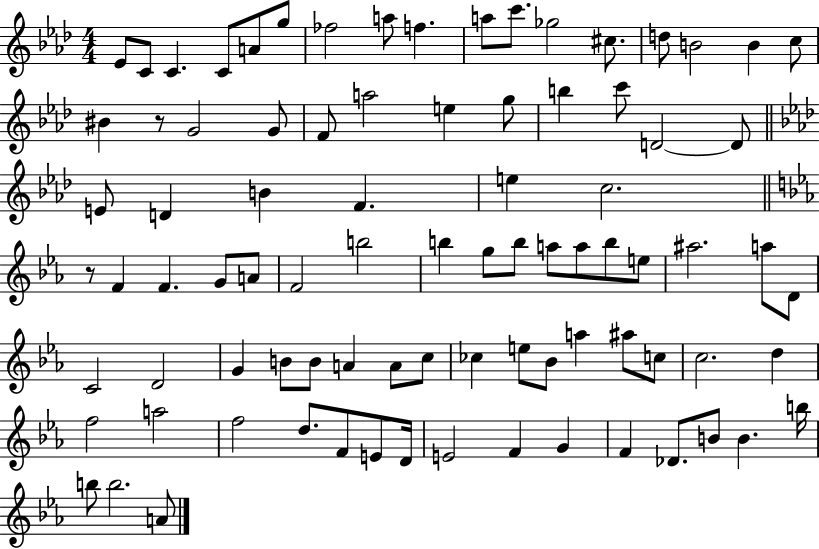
Eb4/e C4/e C4/q. C4/e A4/e G5/e Fb5/h A5/e F5/q. A5/e C6/e. Gb5/h C#5/e. D5/e B4/h B4/q C5/e B#4/q R/e G4/h G4/e F4/e A5/h E5/q G5/e B5/q C6/e D4/h D4/e E4/e D4/q B4/q F4/q. E5/q C5/h. R/e F4/q F4/q. G4/e A4/e F4/h B5/h B5/q G5/e B5/e A5/e A5/e B5/e E5/e A#5/h. A5/e D4/e C4/h D4/h G4/q B4/e B4/e A4/q A4/e C5/e Cb5/q E5/e Bb4/e A5/q A#5/e C5/e C5/h. D5/q F5/h A5/h F5/h D5/e. F4/e E4/e D4/s E4/h F4/q G4/q F4/q Db4/e. B4/e B4/q. B5/s B5/e B5/h. A4/e